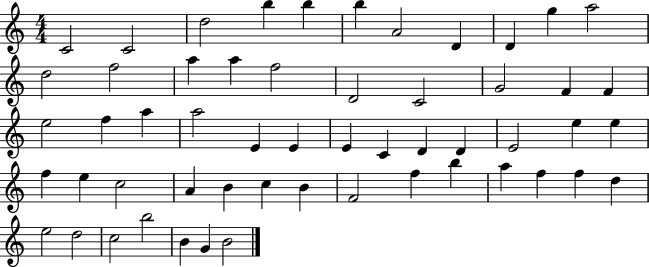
C4/h C4/h D5/h B5/q B5/q B5/q A4/h D4/q D4/q G5/q A5/h D5/h F5/h A5/q A5/q F5/h D4/h C4/h G4/h F4/q F4/q E5/h F5/q A5/q A5/h E4/q E4/q E4/q C4/q D4/q D4/q E4/h E5/q E5/q F5/q E5/q C5/h A4/q B4/q C5/q B4/q F4/h F5/q B5/q A5/q F5/q F5/q D5/q E5/h D5/h C5/h B5/h B4/q G4/q B4/h